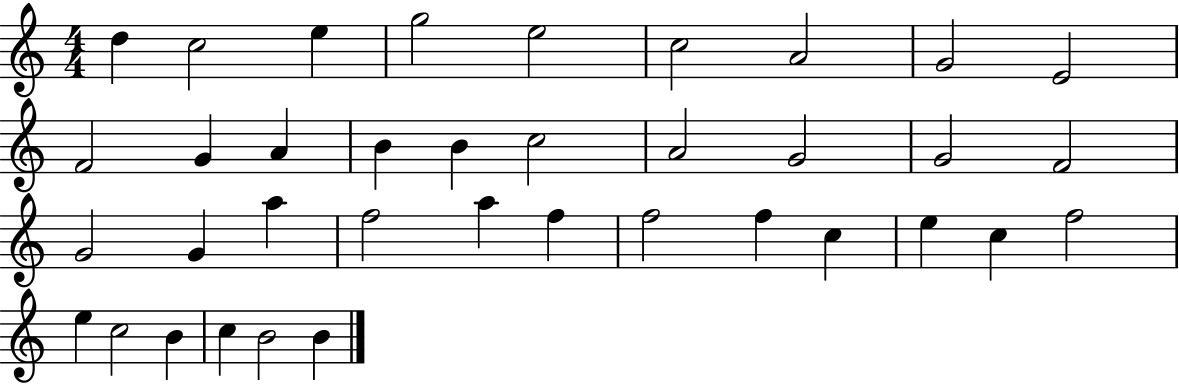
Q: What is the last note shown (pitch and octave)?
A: B4